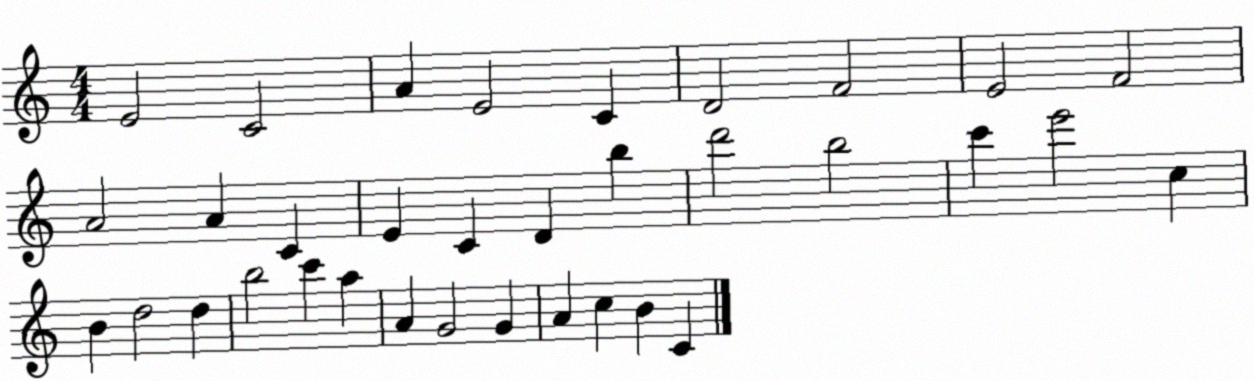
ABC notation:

X:1
T:
M:4/4
L:1/8
K:C
E4 C4 | A2 E4 C2 | D4 F4 | E4 F4 |
A4 A2 C2 | E2 C2 D2 b2 | d'4 b4 | c'2 e'4 c2 |
B2 d4 d2 | b4 c'2 a2 | A2 G4 G2 | A2 c2 B2 C2 |]